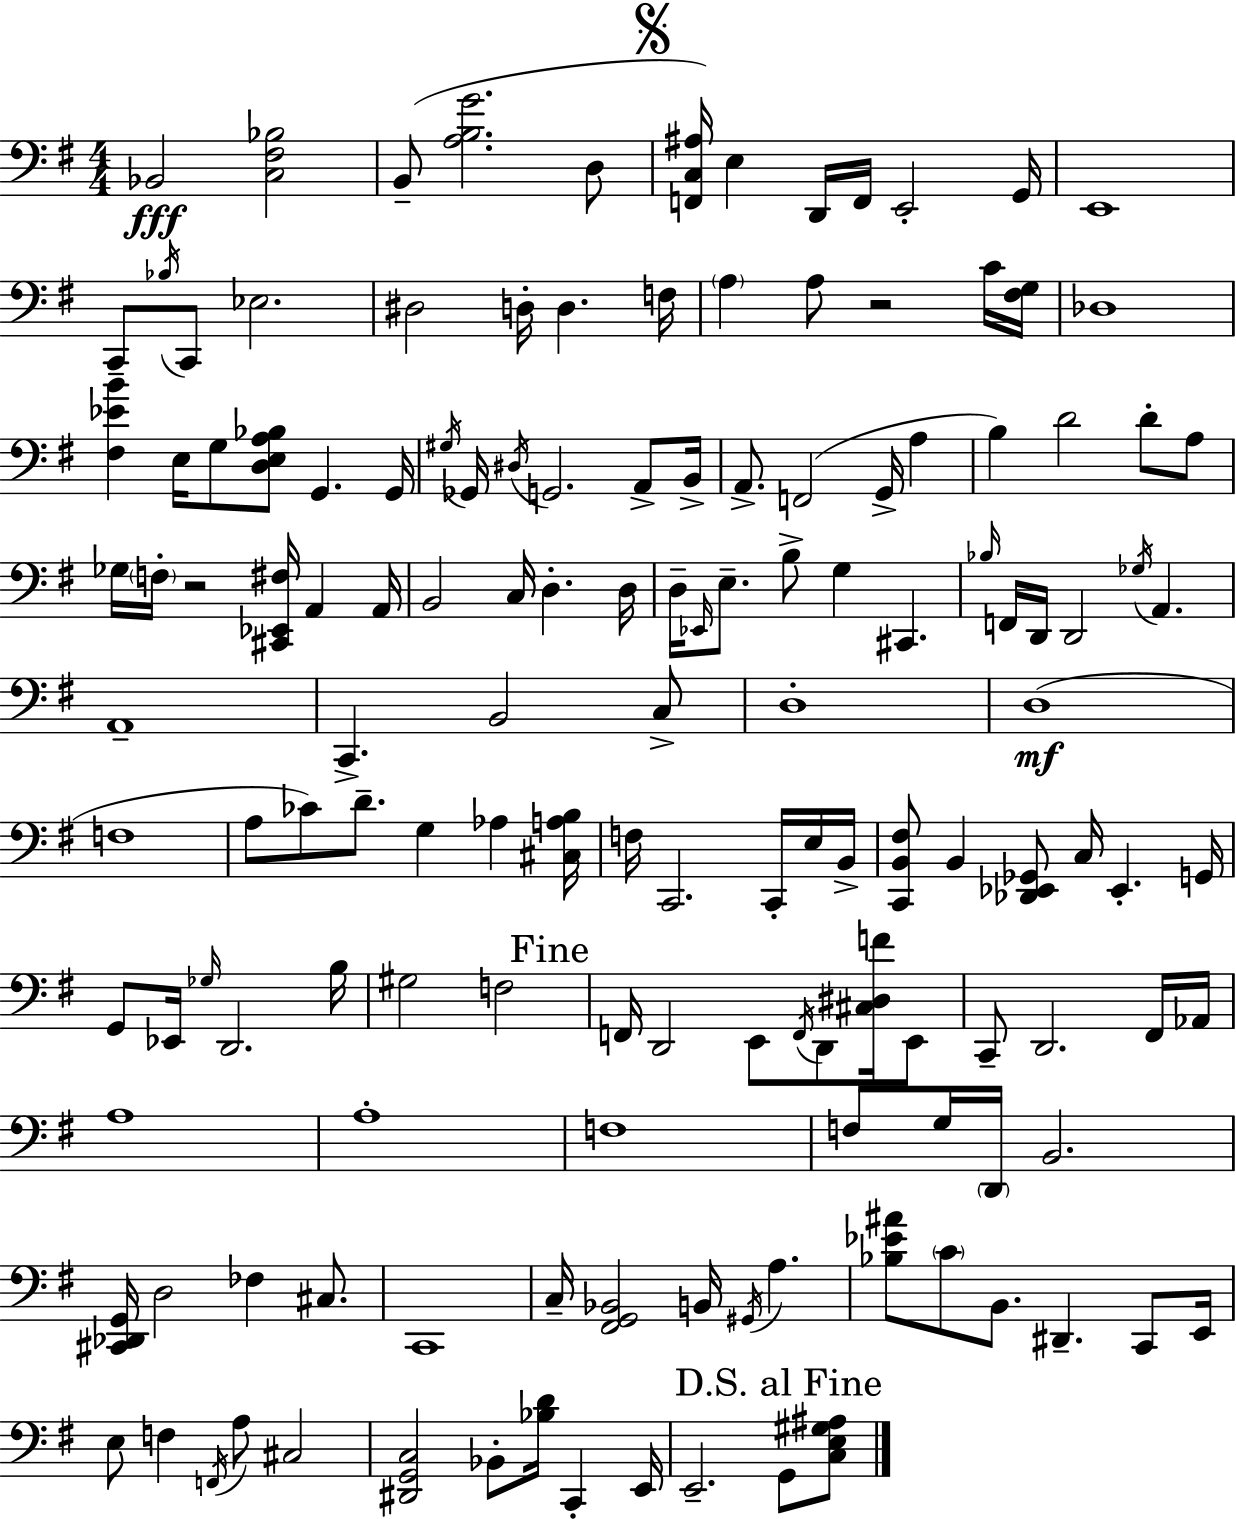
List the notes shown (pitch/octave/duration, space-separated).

Bb2/h [C3,F#3,Bb3]/h B2/e [A3,B3,G4]/h. D3/e [F2,C3,A#3]/s E3/q D2/s F2/s E2/h G2/s E2/w C2/e {Bb3/s} C2/e Eb3/h. D#3/h D3/s D3/q. F3/s A3/q A3/e R/h C4/s [F#3,G3]/s Db3/w [F#3,Eb4,B4]/q E3/s G3/e [D3,E3,A3,Bb3]/e G2/q. G2/s {G#3/s} Gb2/s {D#3/s} G2/h. A2/e B2/s A2/e. F2/h G2/s A3/q B3/q D4/h D4/e A3/e Gb3/s F3/s R/h [C#2,Eb2,F#3]/s A2/q A2/s B2/h C3/s D3/q. D3/s D3/s {Eb2/s} E3/e. B3/e G3/q C#2/q. {Bb3/s} F2/s D2/s D2/h {Gb3/s} A2/q. A2/w C2/q. B2/h C3/e D3/w D3/w F3/w A3/e Cb4/e D4/e. G3/q Ab3/q [C#3,A3,B3]/s F3/s C2/h. C2/s E3/s B2/s [C2,B2,F#3]/e B2/q [Db2,Eb2,Gb2]/e C3/s Eb2/q. G2/s G2/e Eb2/s {Gb3/s} D2/h. B3/s G#3/h F3/h F2/s D2/h E2/e {F2/s} D2/e [C#3,D#3,F4]/s E2/e C2/e D2/h. F#2/s Ab2/s A3/w A3/w F3/w F3/e G3/s D2/s B2/h. [C#2,Db2,G2]/s D3/h Fb3/q C#3/e. C2/w C3/s [F#2,G2,Bb2]/h B2/s {G#2/s} A3/q. [Bb3,Eb4,A#4]/e C4/e B2/e. D#2/q. C2/e E2/s E3/e F3/q {F2/s} A3/e C#3/h [D#2,G2,C3]/h Bb2/e [Bb3,D4]/s C2/q E2/s E2/h. G2/e [C3,E3,G#3,A#3]/e